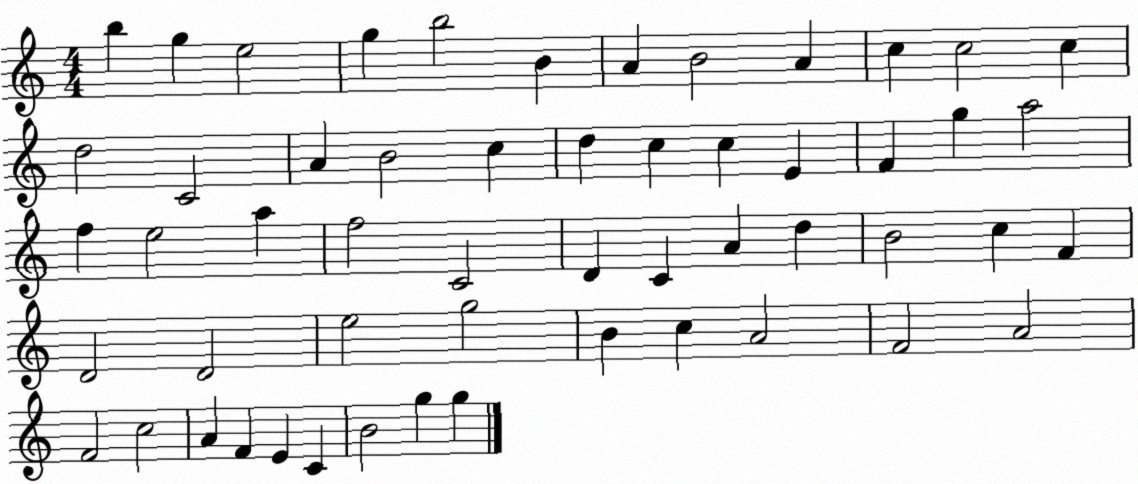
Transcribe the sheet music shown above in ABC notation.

X:1
T:
M:4/4
L:1/8
K:C
b2 g2 e4 | g2 b4 B2 | A2 B4 A2 | c2 c4 c2 |
d4 C4 | A2 B4 c2 | d2 c2 c2 E2 | F2 g2 a4 |
f2 e4 a2 | f4 C4 | D2 C2 A2 d2 | B4 c2 F2 |
D4 D4 | e4 g4 | B2 c2 A4 | F4 A4 |
F4 c4 | A2 F2 E2 C2 | B4 g2 g2 |]